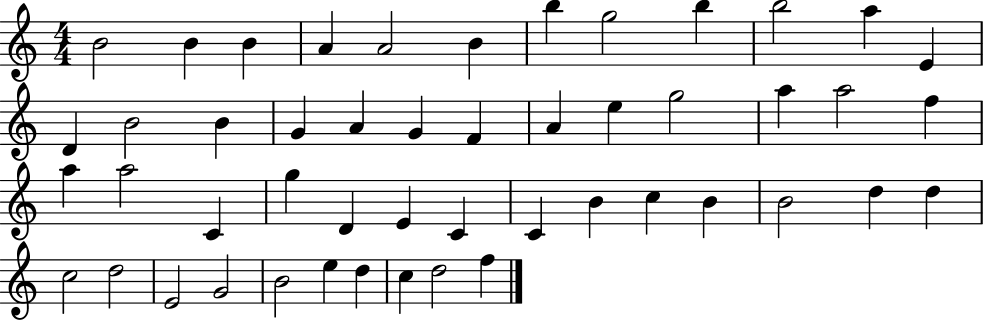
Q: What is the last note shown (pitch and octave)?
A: F5